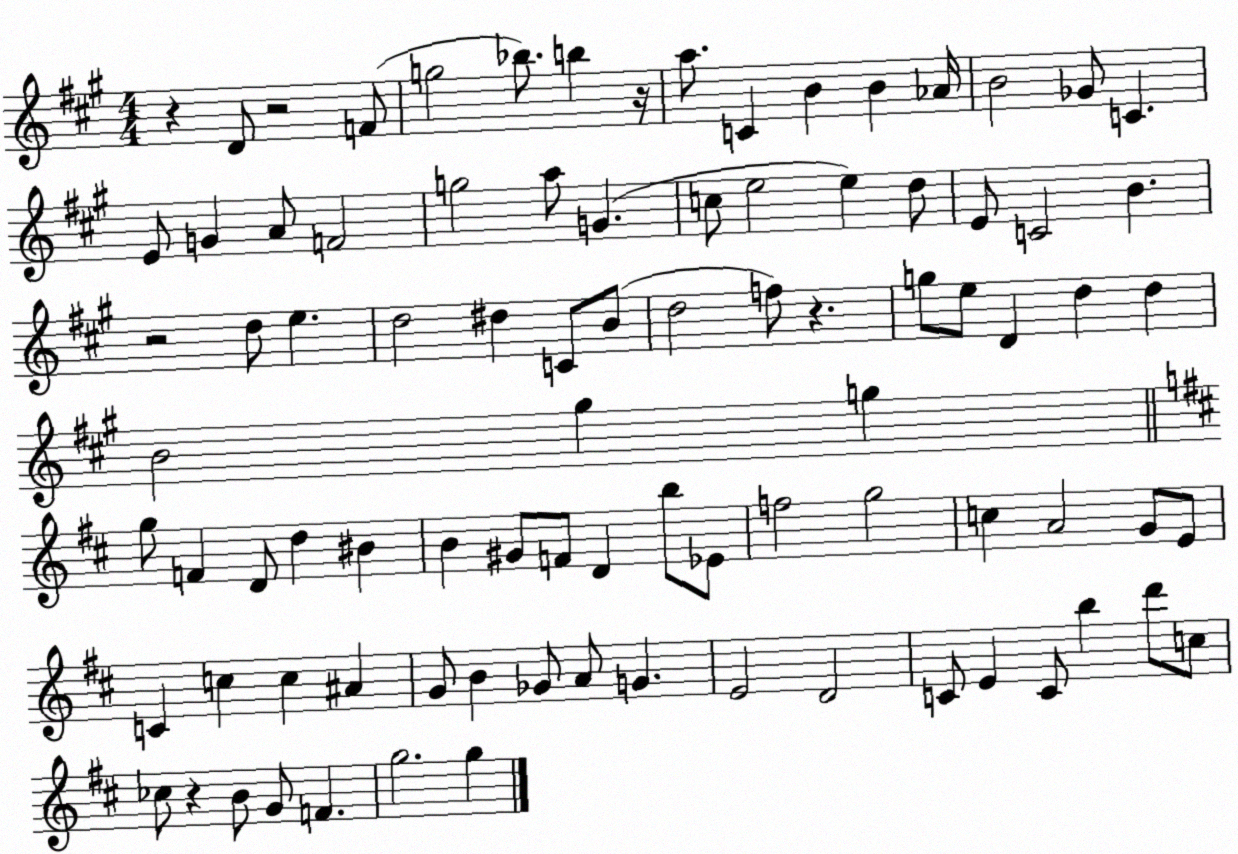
X:1
T:
M:4/4
L:1/8
K:A
z2 D z4 (=F | =g4 _b3/2) =b2 z/2 | a3/2 =C2 B2 B2 _A/2 | B4 _G =C3 |
E =G2 A =F4 | =g4 a (=G3 | =c e4 e2) d | E =C4 B3 |
z4 d e3 | d4 ^d2 =C (B | d4 =f) z3 | =g e D2 d2 d2 |
B4 g2 =g2 ||
K:Bm
g =F2 D d2 ^B2 | B2 ^G =F D2 b _E | =f4 g4 | =c2 A4 G E |
=C2 =c2 =c2 ^A2 | G B2 _G A =G3 | E4 D4 | =C E2 =C b2 d' =c |
_c z2 B G =F3 | g6 g2 |]